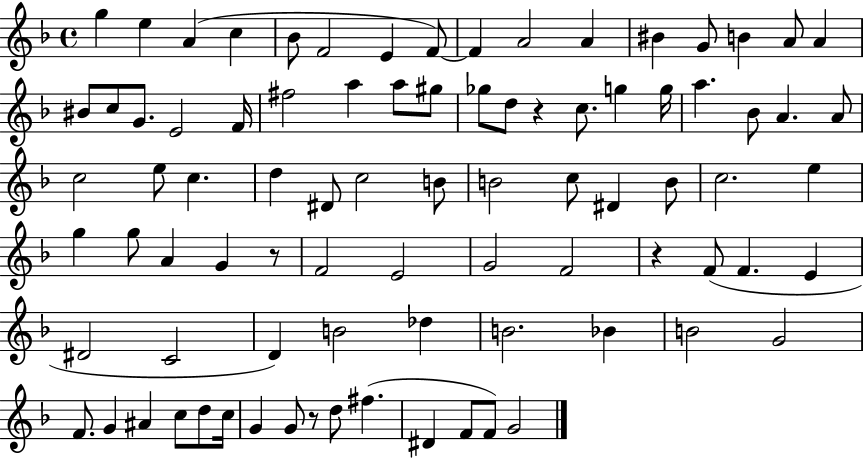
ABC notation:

X:1
T:
M:C
L:1/8
K:F
g2 e2 (A2 c2 | B F4 E2 F-) | F2 A4 A2 | ^B2 G =B2 A A2 |
^B c G3/2 E4 F/2 | ^f4 a2 a ^g | _g d z2 c3/2 =g2 =g/2 | a3 B A3 A |
c4 e c3 | d2 ^D c4 =B | =B4 c ^D2 =B | c6 e2 |
g2 g A2 G2 z | F4 E4 | G4 F4 | z2 (F F3 E2 |
^D4 C4 | D2) =B4 _d2 | =B6 _B2 | =B4 G4 |
F3/2 G2 ^A2 c d c/2 | G2 G z d (^f3 | ^D2 F F) G4 |]